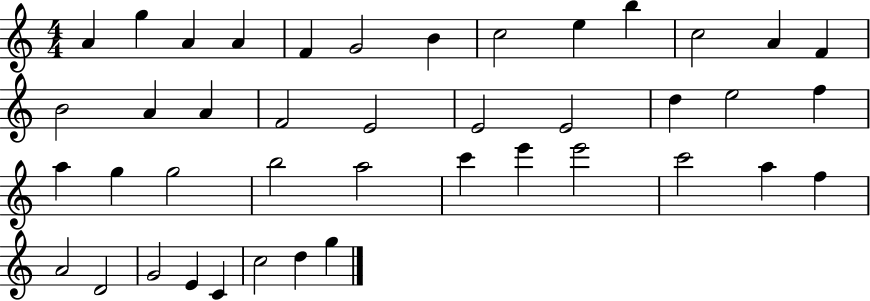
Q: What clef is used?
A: treble